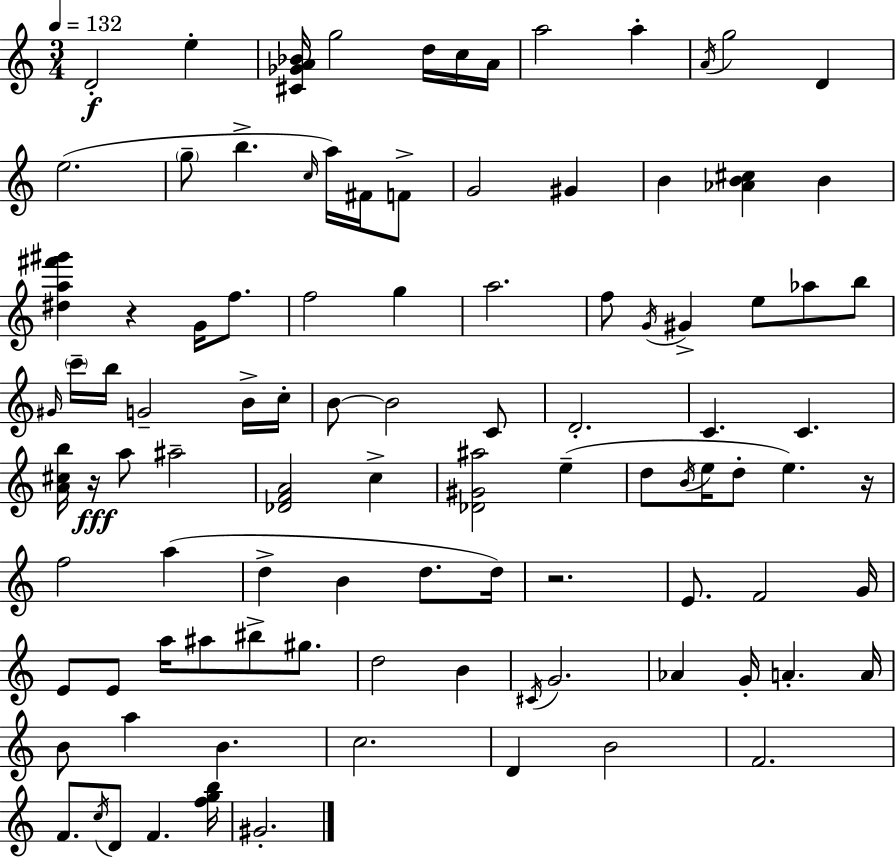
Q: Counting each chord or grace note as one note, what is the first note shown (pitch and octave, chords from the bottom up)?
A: D4